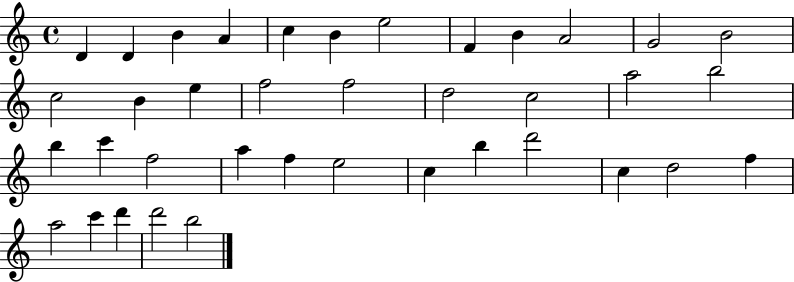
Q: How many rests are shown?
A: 0